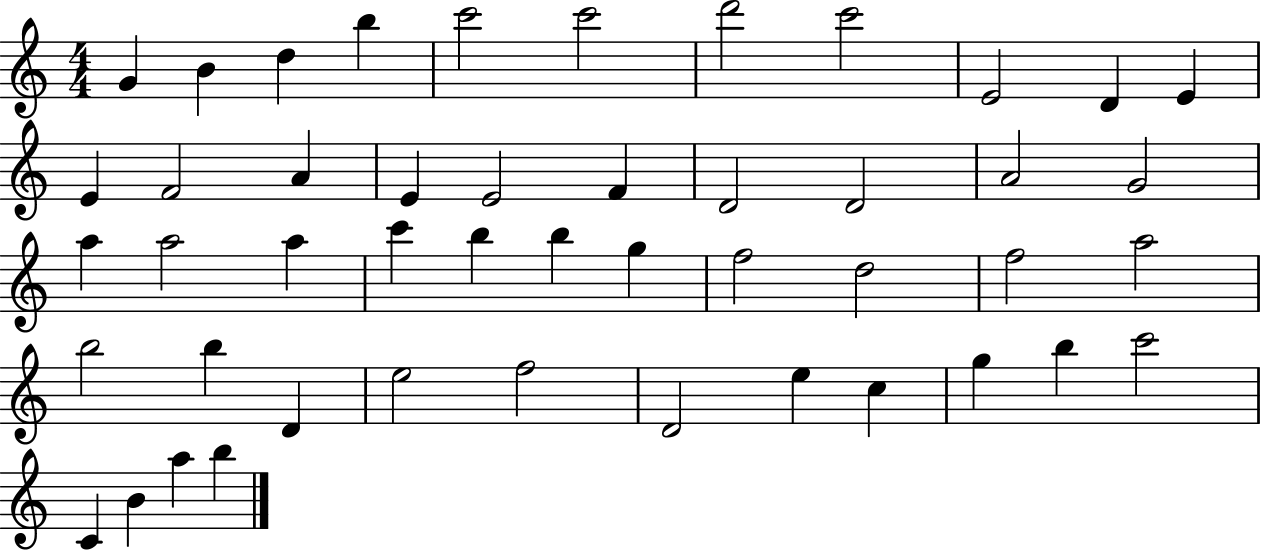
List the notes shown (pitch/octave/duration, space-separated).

G4/q B4/q D5/q B5/q C6/h C6/h D6/h C6/h E4/h D4/q E4/q E4/q F4/h A4/q E4/q E4/h F4/q D4/h D4/h A4/h G4/h A5/q A5/h A5/q C6/q B5/q B5/q G5/q F5/h D5/h F5/h A5/h B5/h B5/q D4/q E5/h F5/h D4/h E5/q C5/q G5/q B5/q C6/h C4/q B4/q A5/q B5/q